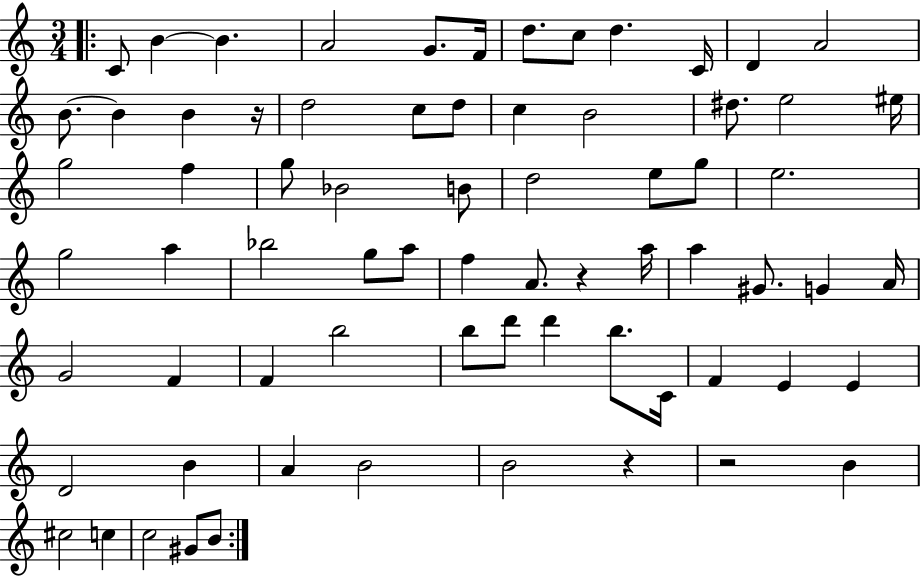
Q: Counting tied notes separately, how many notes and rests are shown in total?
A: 71